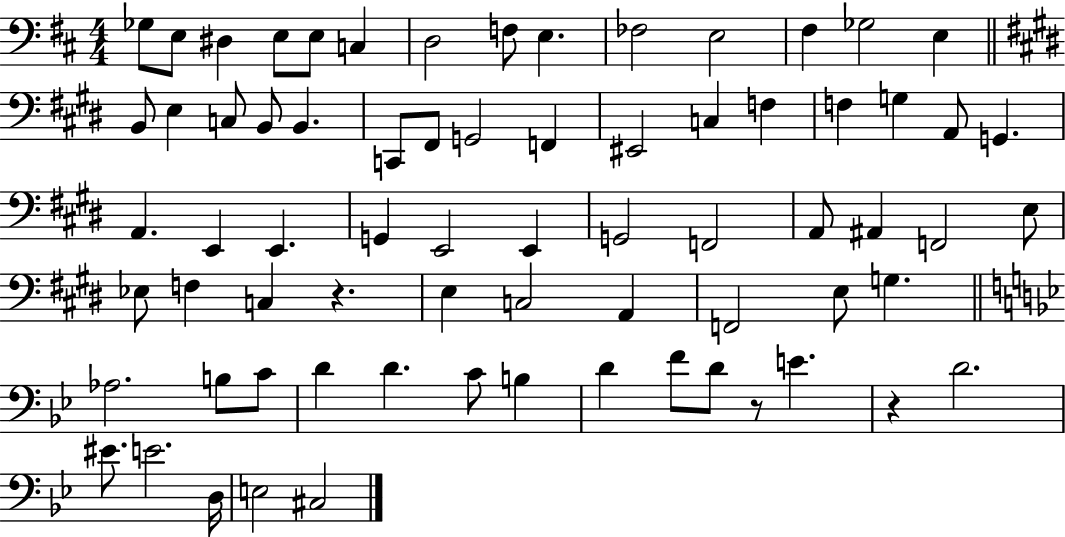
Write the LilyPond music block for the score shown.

{
  \clef bass
  \numericTimeSignature
  \time 4/4
  \key d \major
  ges8 e8 dis4 e8 e8 c4 | d2 f8 e4. | fes2 e2 | fis4 ges2 e4 | \break \bar "||" \break \key e \major b,8 e4 c8 b,8 b,4. | c,8 fis,8 g,2 f,4 | eis,2 c4 f4 | f4 g4 a,8 g,4. | \break a,4. e,4 e,4. | g,4 e,2 e,4 | g,2 f,2 | a,8 ais,4 f,2 e8 | \break ees8 f4 c4 r4. | e4 c2 a,4 | f,2 e8 g4. | \bar "||" \break \key g \minor aes2. b8 c'8 | d'4 d'4. c'8 b4 | d'4 f'8 d'8 r8 e'4. | r4 d'2. | \break eis'8. e'2. d16 | e2 cis2 | \bar "|."
}